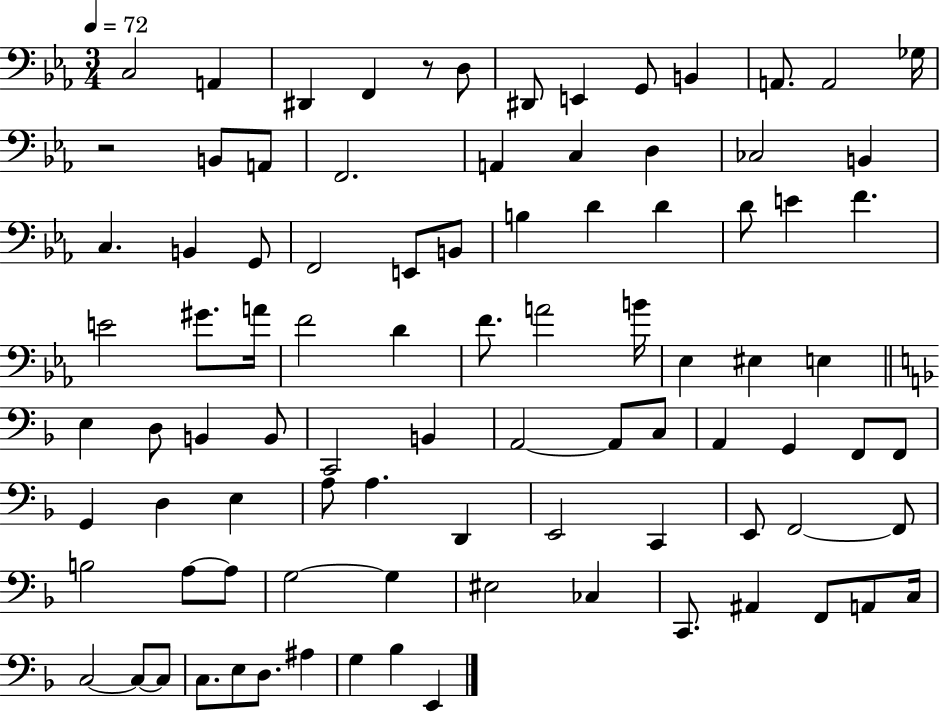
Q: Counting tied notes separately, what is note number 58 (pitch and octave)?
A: D3